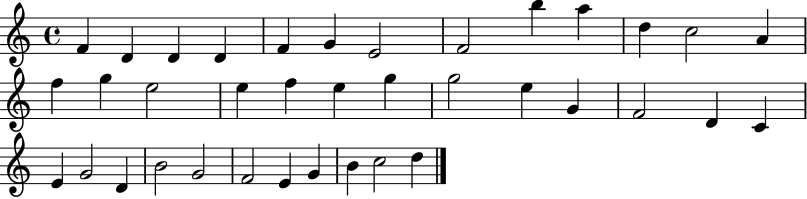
{
  \clef treble
  \time 4/4
  \defaultTimeSignature
  \key c \major
  f'4 d'4 d'4 d'4 | f'4 g'4 e'2 | f'2 b''4 a''4 | d''4 c''2 a'4 | \break f''4 g''4 e''2 | e''4 f''4 e''4 g''4 | g''2 e''4 g'4 | f'2 d'4 c'4 | \break e'4 g'2 d'4 | b'2 g'2 | f'2 e'4 g'4 | b'4 c''2 d''4 | \break \bar "|."
}